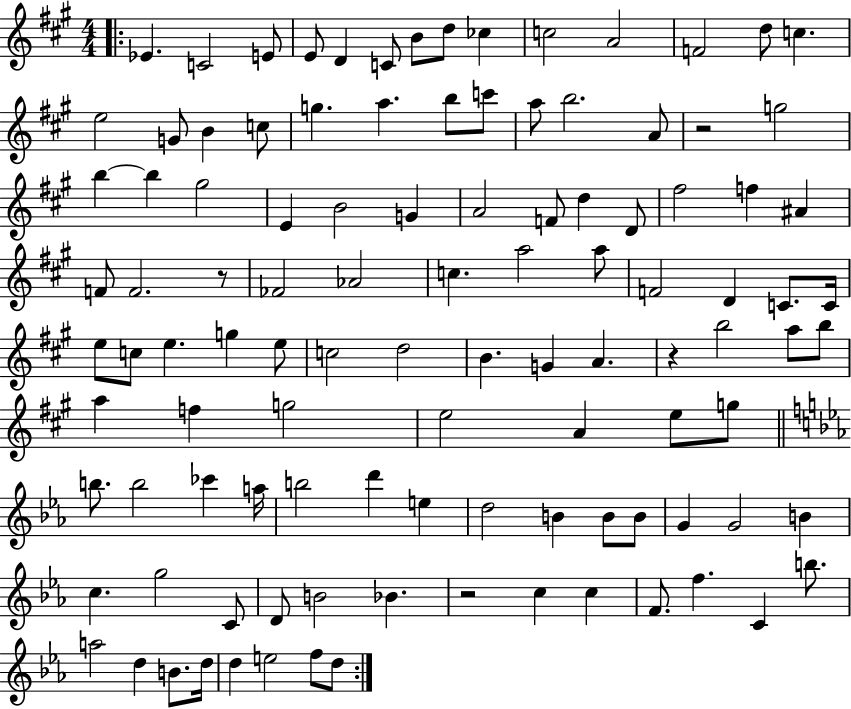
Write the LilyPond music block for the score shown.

{
  \clef treble
  \numericTimeSignature
  \time 4/4
  \key a \major
  \repeat volta 2 { \bar ".|:" ees'4. c'2 e'8 | e'8 d'4 c'8 b'8 d''8 ces''4 | c''2 a'2 | f'2 d''8 c''4. | \break e''2 g'8 b'4 c''8 | g''4. a''4. b''8 c'''8 | a''8 b''2. a'8 | r2 g''2 | \break b''4~ b''4 gis''2 | e'4 b'2 g'4 | a'2 f'8 d''4 d'8 | fis''2 f''4 ais'4 | \break f'8 f'2. r8 | fes'2 aes'2 | c''4. a''2 a''8 | f'2 d'4 c'8. c'16 | \break e''8 c''8 e''4. g''4 e''8 | c''2 d''2 | b'4. g'4 a'4. | r4 b''2 a''8 b''8 | \break a''4 f''4 g''2 | e''2 a'4 e''8 g''8 | \bar "||" \break \key c \minor b''8. b''2 ces'''4 a''16 | b''2 d'''4 e''4 | d''2 b'4 b'8 b'8 | g'4 g'2 b'4 | \break c''4. g''2 c'8 | d'8 b'2 bes'4. | r2 c''4 c''4 | f'8. f''4. c'4 b''8. | \break a''2 d''4 b'8. d''16 | d''4 e''2 f''8 d''8 | }
}